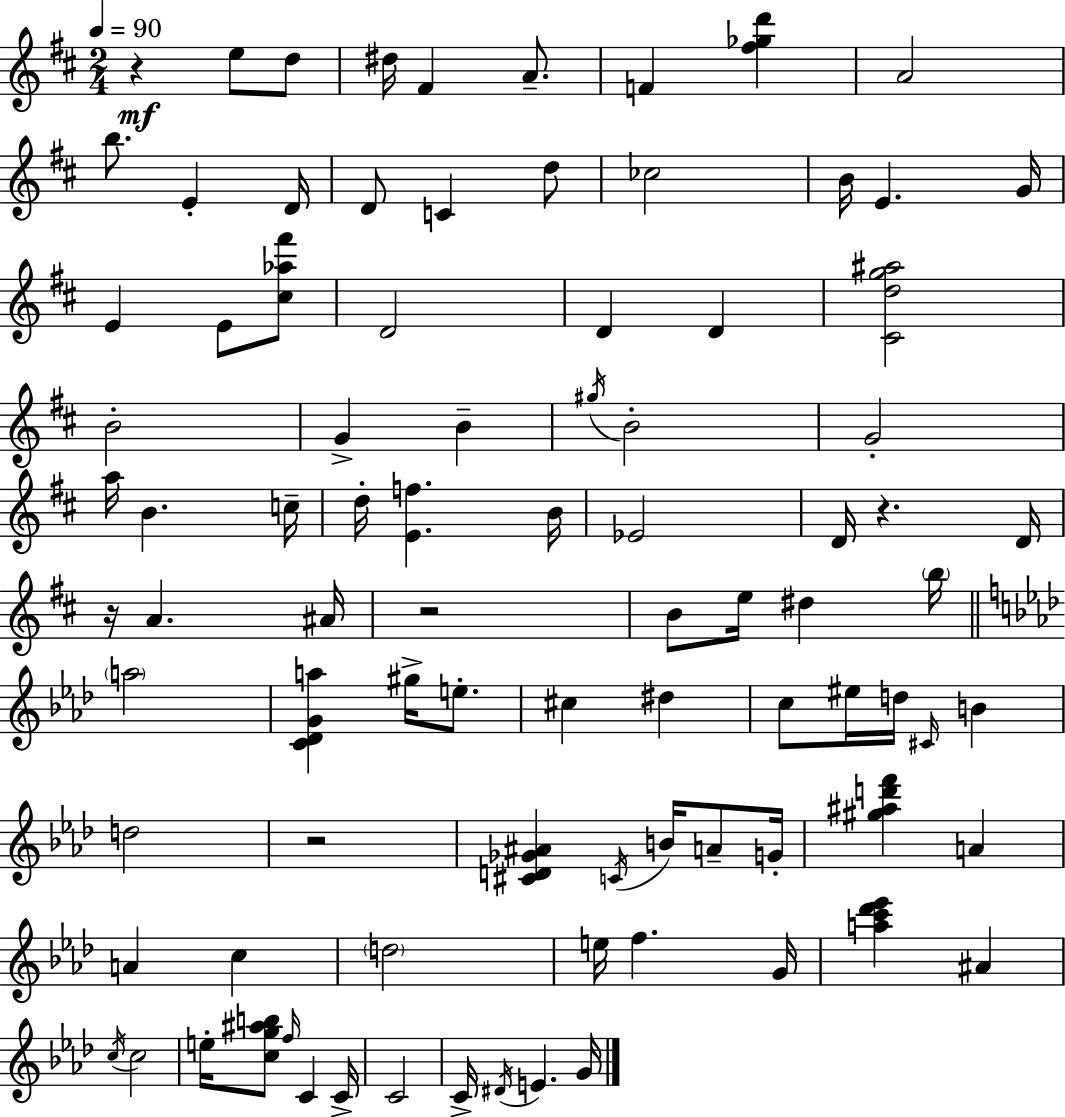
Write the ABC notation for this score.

X:1
T:
M:2/4
L:1/8
Q:1/4=90
K:D
!mf!z2 e d | ^d/2 F2 !tenuto!A3/2 | =F2 [^f_gd']2 | A4 |
b3/2 .E2 D/2 | D =C2 d | _c4 | B/2 E3 G/2 |
E2 E [c_af'] | D4 | D2 D2 | [Cdg^a]4 |
.B4 | !accent!G2 !tenuto!B2 | {/^g/2} .B4 | .G4 |
a/2 B3 !tenuto!=c/2 | .d/2 [E=f]3 B/2 | _E4 | D/2 z3 D/2 |
z/2 A3 ^A/2 | z4 | B e/2 ^d2 b/2 ||
K:Ab
=a4 | [CDG=a]2 !accent!^g/2 .=e3/2 | ^c2 ^d2 | c ^e/2 =d/2 {^C/2} =B2 |
=d4 | z4 | [^C=D_G^A]2 {/=C/2} =B/2 !tenuto!=A .=G/2 | [^g^a=d'f']2 =A2 |
=A2 c2 | =d4 | =e/2 f3 G/2 | [=ac'd'e']2 ^A2 |
{/c/2} c4 | .=e/2 [cg^a=b] {f/2} C2 !accent!C/2 | C4 | !accent!C/2 {/^D/2} =E3 G/2 |]